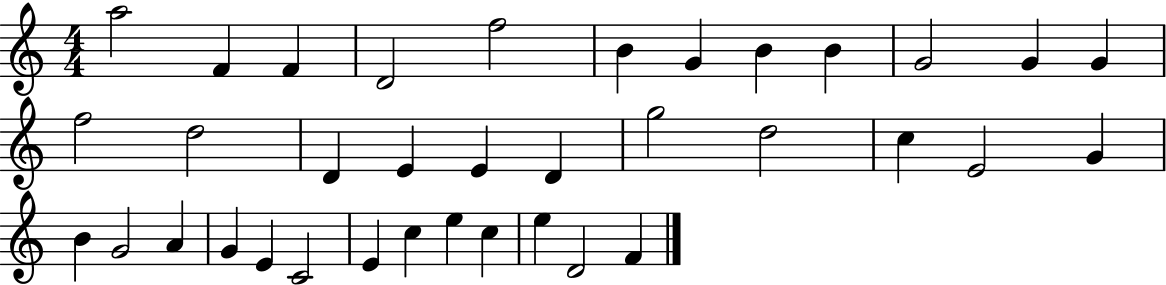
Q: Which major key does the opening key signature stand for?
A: C major